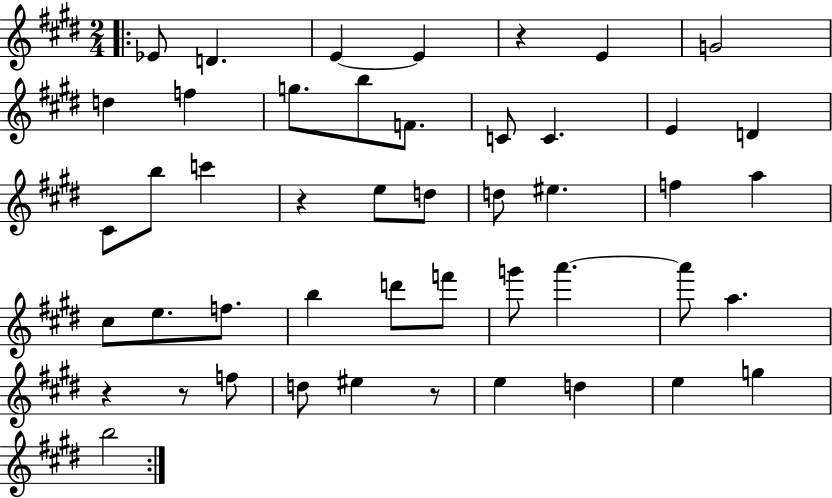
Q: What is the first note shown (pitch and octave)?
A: Eb4